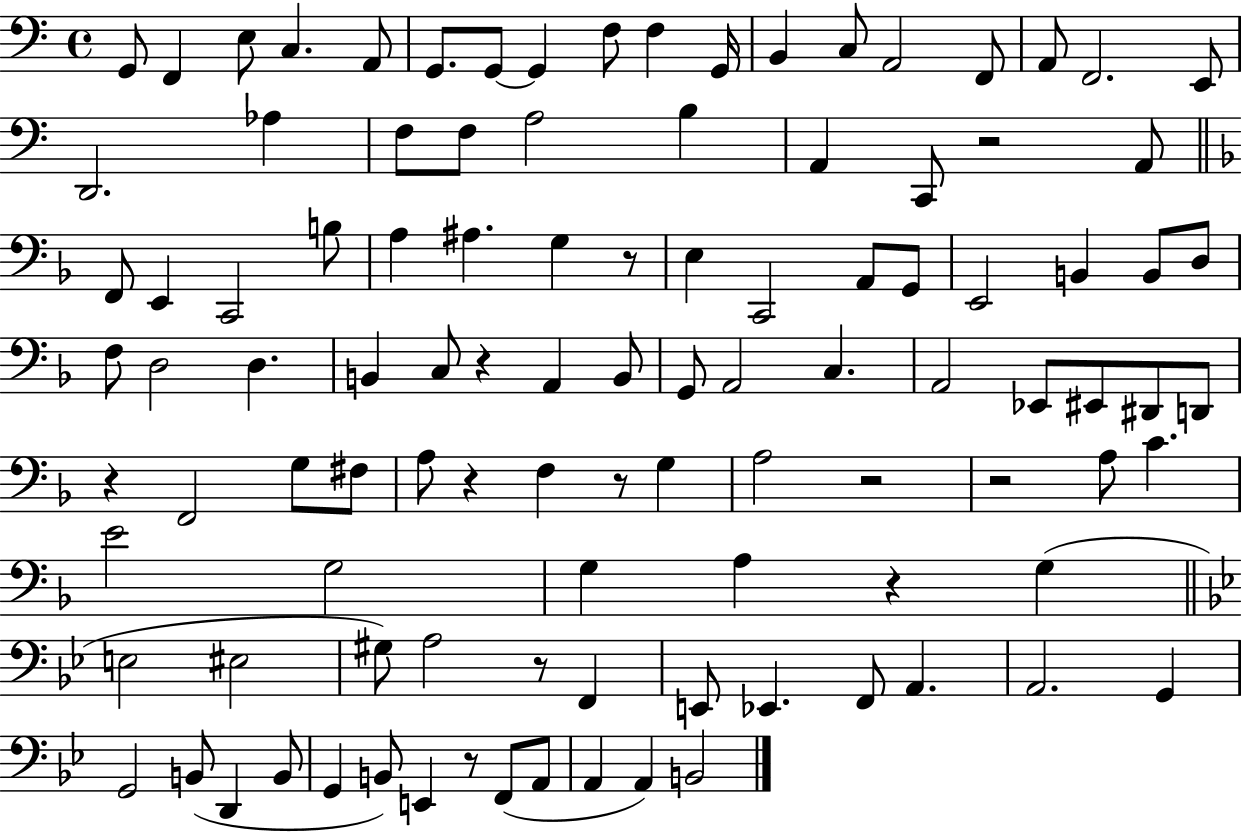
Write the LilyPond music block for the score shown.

{
  \clef bass
  \time 4/4
  \defaultTimeSignature
  \key c \major
  g,8 f,4 e8 c4. a,8 | g,8. g,8~ g,4 f8 f4 g,16 | b,4 c8 a,2 f,8 | a,8 f,2. e,8 | \break d,2. aes4 | f8 f8 a2 b4 | a,4 c,8 r2 a,8 | \bar "||" \break \key d \minor f,8 e,4 c,2 b8 | a4 ais4. g4 r8 | e4 c,2 a,8 g,8 | e,2 b,4 b,8 d8 | \break f8 d2 d4. | b,4 c8 r4 a,4 b,8 | g,8 a,2 c4. | a,2 ees,8 eis,8 dis,8 d,8 | \break r4 f,2 g8 fis8 | a8 r4 f4 r8 g4 | a2 r2 | r2 a8 c'4. | \break e'2 g2 | g4 a4 r4 g4( | \bar "||" \break \key bes \major e2 eis2 | gis8) a2 r8 f,4 | e,8 ees,4. f,8 a,4. | a,2. g,4 | \break g,2 b,8( d,4 b,8 | g,4 b,8) e,4 r8 f,8( a,8 | a,4 a,4) b,2 | \bar "|."
}